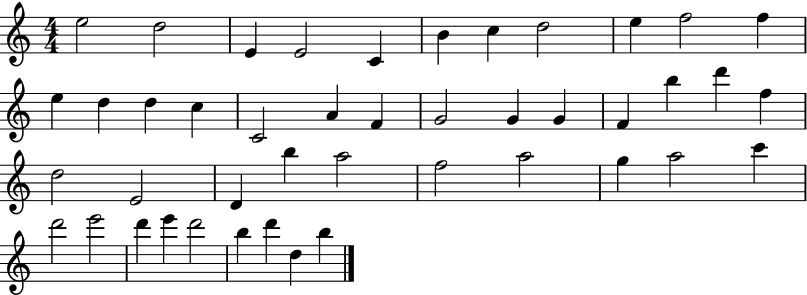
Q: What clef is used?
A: treble